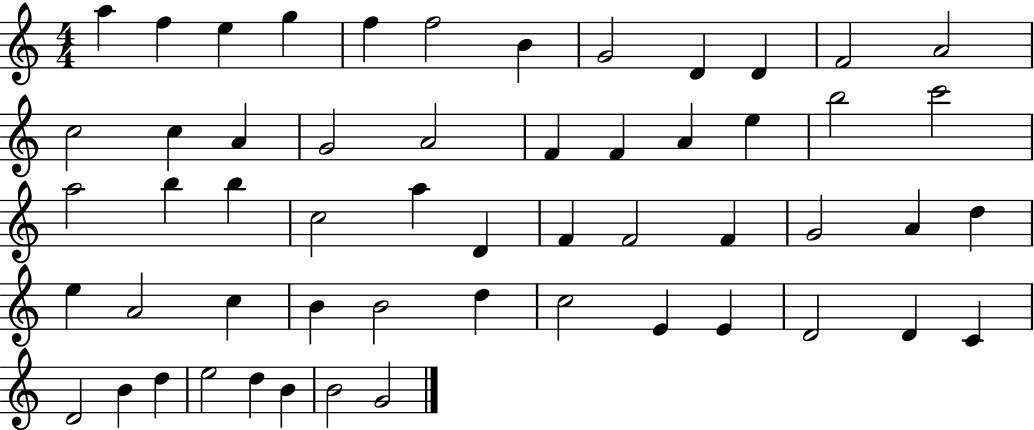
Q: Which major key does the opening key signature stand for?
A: C major